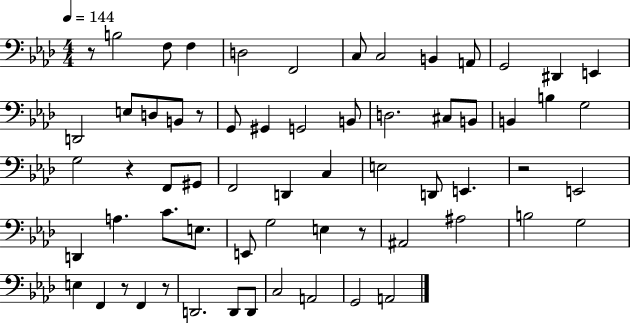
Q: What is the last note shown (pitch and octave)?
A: A2